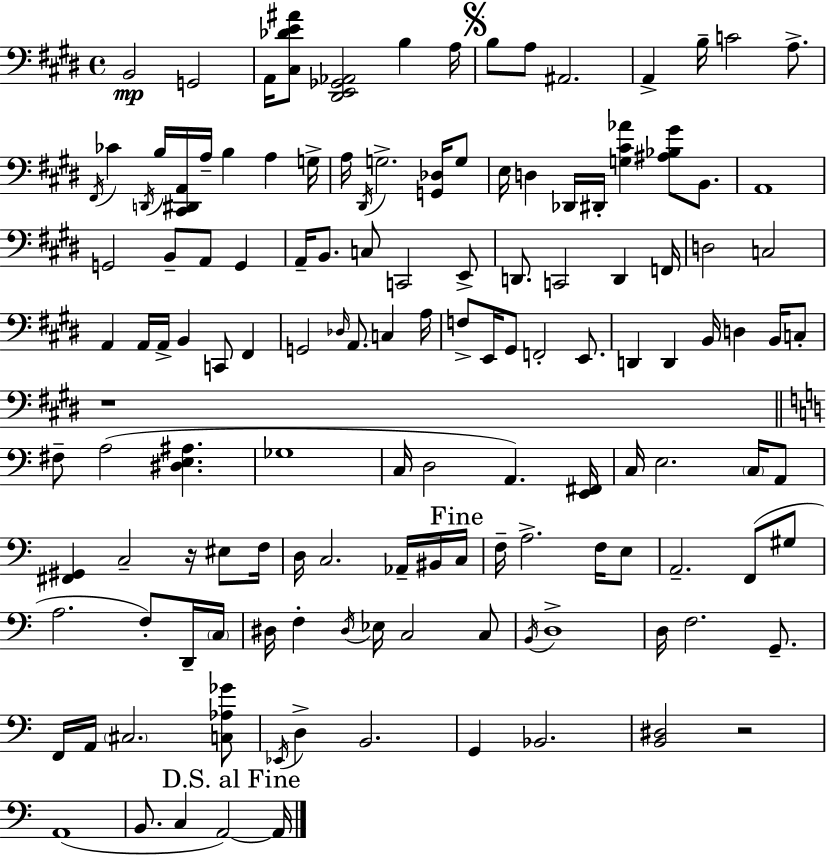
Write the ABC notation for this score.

X:1
T:
M:C
L:1/8
K:E clef=bass
!mp!B,,4 =G,,4 | A,,/2 [C,_DE^A] [^D,,E,,_G,,_A,,]4 B,2 =A,/2 !segno!| B, A, ^A,,6 | !accent!A,,2 !tenuto!B,/2 =C4 !accent!A,3/2 |
{/F,,/2} _C2 {/=D,,/2} B,/2 [^C,,^D,,A,,]/2 !tenuto!A,/2 B,2 A,2 !accent!=G,/2 | A,/2 {/D,,/2} !accent!=G,6 [=G,,_D,]/2 =G, | E,/2 =D,2 _D,,/2 .^D,,/2 [=G,C_A]2 [^A,_B,^G] =B,,3/2 | A,,8 |
=G,,4 !tenuto!B,, A,, =G,,2 | !tenuto!A,,/2 B,,3/2 =C, =C,,4 !accent!E,, | =D,,3/2 =C,,4 =D,,2 =F,,/2 | =D,4 =C,4 |
A,,2 A,,/2 !accent!A,,/2 B,,2 =C,, F,,2 | =G,,4 {_D,/2} A,,3/2 =C,2 A,/2 | !accent!=F, E,,/2 G,, .=F,,4 E,,3/2 | =D,,2 =D,,2 B,,/2 =D,2 B,,/2 .=C, |
z8 ||
K:C clef=bass
!tenuto!^F, (A,4 [^D,E,^A,]3 | _G,8 | C,/2 D,4 A,,3) [E,,^F,,]/2 | C,/2 E,6 C,/2 A,, |
[^F,,^G,,]2 !tenuto!C,4 z/2 ^E, =F,/2 | D,/2 C,6 !tenuto!_A,,/2 ^B,,/2 C,/2 "^Fine"| !tenuto!F,/2 !accent!A,6 F,/2 E, | !tenuto!A,,6 (F,, ^G, |
A,6 .F,) !tenuto!D,,/2 C,/2 | ^D,/2 .F,2 {/^D,/2} _E,/2 C,4 C, | {/B,,/2} !accent!D,8 | D,/2 F,6 !tenuto!G,,3/2 |
F,,/2 A,,/2 ^C,6 [=C,_A,_G] | {/_E,,/2} !accent!D,2 B,,6 | G,,2 _B,,6 | [B,,^D,]4 z4 |
(A,,8 | B,,3/2 C,2 A,,4-) A,,/2 "^D.S. al Fine"|]